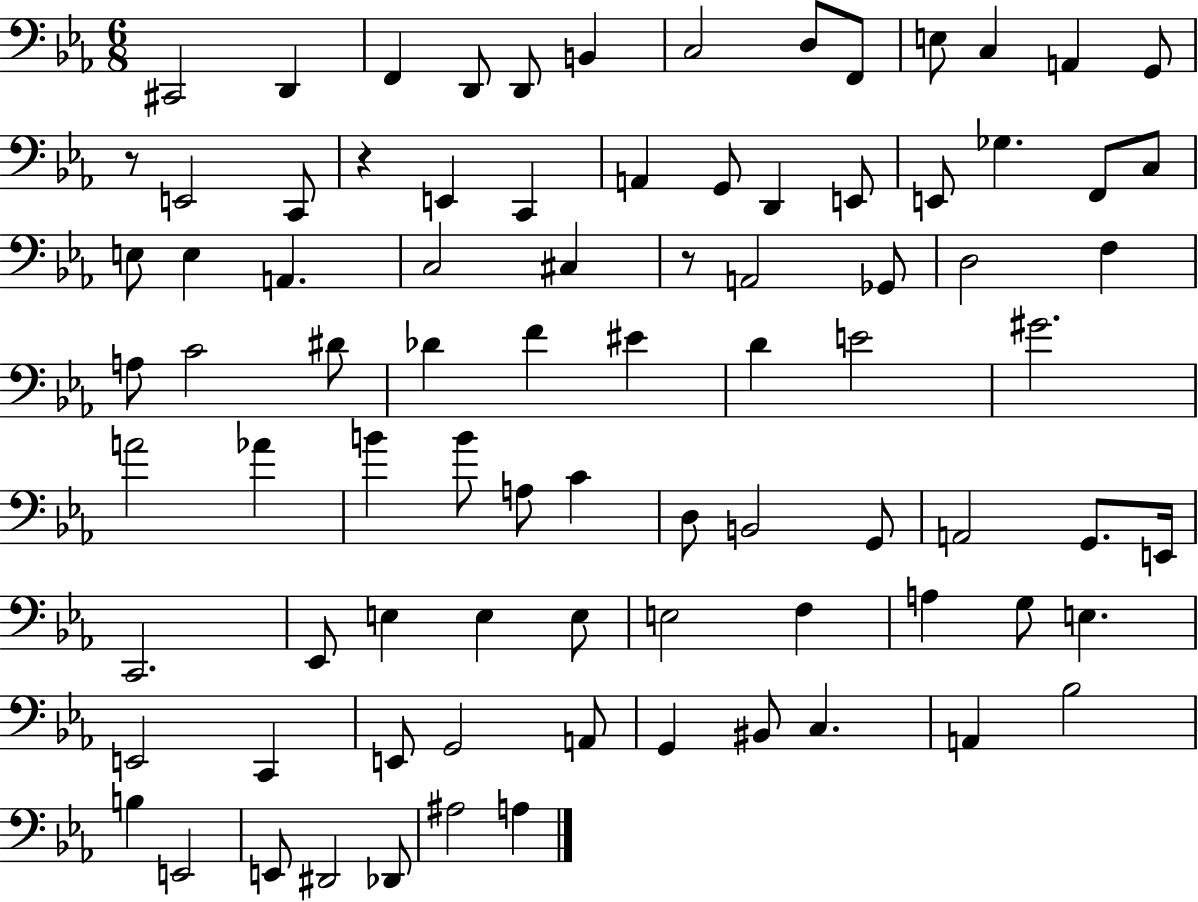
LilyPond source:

{
  \clef bass
  \numericTimeSignature
  \time 6/8
  \key ees \major
  cis,2 d,4 | f,4 d,8 d,8 b,4 | c2 d8 f,8 | e8 c4 a,4 g,8 | \break r8 e,2 c,8 | r4 e,4 c,4 | a,4 g,8 d,4 e,8 | e,8 ges4. f,8 c8 | \break e8 e4 a,4. | c2 cis4 | r8 a,2 ges,8 | d2 f4 | \break a8 c'2 dis'8 | des'4 f'4 eis'4 | d'4 e'2 | gis'2. | \break a'2 aes'4 | b'4 b'8 a8 c'4 | d8 b,2 g,8 | a,2 g,8. e,16 | \break c,2. | ees,8 e4 e4 e8 | e2 f4 | a4 g8 e4. | \break e,2 c,4 | e,8 g,2 a,8 | g,4 bis,8 c4. | a,4 bes2 | \break b4 e,2 | e,8 dis,2 des,8 | ais2 a4 | \bar "|."
}